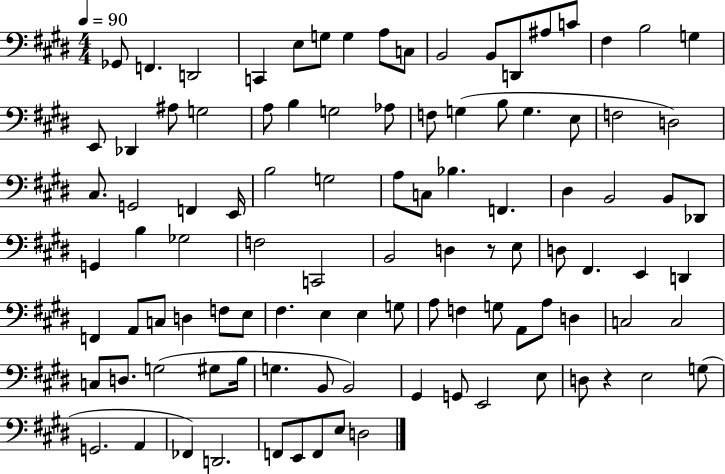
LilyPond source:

{
  \clef bass
  \numericTimeSignature
  \time 4/4
  \key e \major
  \tempo 4 = 90
  ges,8 f,4. d,2 | c,4 e8 g8 g4 a8 c8 | b,2 b,8 d,8 ais8 c'8 | fis4 b2 g4 | \break e,8 des,4 ais8 g2 | a8 b4 g2 aes8 | f8 g4( b8 g4. e8 | f2 d2) | \break cis8. g,2 f,4 e,16 | b2 g2 | a8 c8 bes4. f,4. | dis4 b,2 b,8 des,8 | \break g,4 b4 ges2 | f2 c,2 | b,2 d4 r8 e8 | d8 fis,4. e,4 d,4 | \break f,4 a,8 c8 d4 f8 e8 | fis4. e4 e4 g8 | a8 f4 g8 a,8 a8 d4 | c2 c2 | \break c8 d8. g2( gis8 b16 | g4. b,8 b,2) | gis,4 g,8 e,2 e8 | d8 r4 e2 g8( | \break g,2. a,4 | fes,4) d,2. | f,8 e,8 f,8 e8 d2 | \bar "|."
}